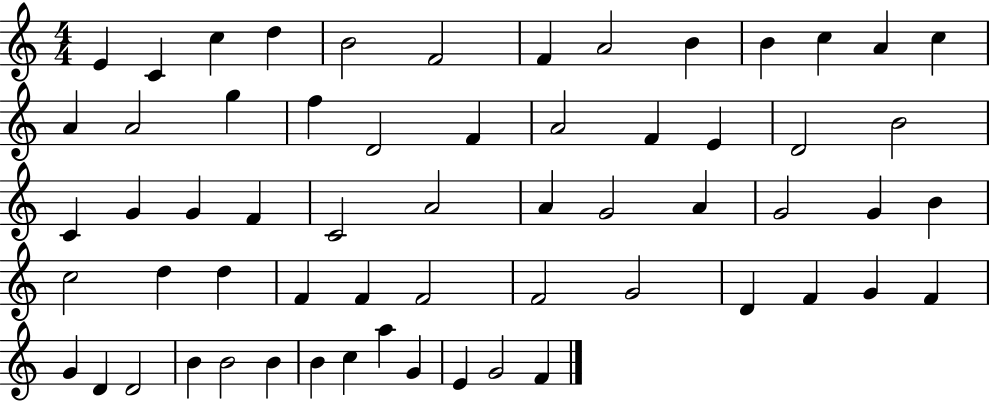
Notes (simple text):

E4/q C4/q C5/q D5/q B4/h F4/h F4/q A4/h B4/q B4/q C5/q A4/q C5/q A4/q A4/h G5/q F5/q D4/h F4/q A4/h F4/q E4/q D4/h B4/h C4/q G4/q G4/q F4/q C4/h A4/h A4/q G4/h A4/q G4/h G4/q B4/q C5/h D5/q D5/q F4/q F4/q F4/h F4/h G4/h D4/q F4/q G4/q F4/q G4/q D4/q D4/h B4/q B4/h B4/q B4/q C5/q A5/q G4/q E4/q G4/h F4/q